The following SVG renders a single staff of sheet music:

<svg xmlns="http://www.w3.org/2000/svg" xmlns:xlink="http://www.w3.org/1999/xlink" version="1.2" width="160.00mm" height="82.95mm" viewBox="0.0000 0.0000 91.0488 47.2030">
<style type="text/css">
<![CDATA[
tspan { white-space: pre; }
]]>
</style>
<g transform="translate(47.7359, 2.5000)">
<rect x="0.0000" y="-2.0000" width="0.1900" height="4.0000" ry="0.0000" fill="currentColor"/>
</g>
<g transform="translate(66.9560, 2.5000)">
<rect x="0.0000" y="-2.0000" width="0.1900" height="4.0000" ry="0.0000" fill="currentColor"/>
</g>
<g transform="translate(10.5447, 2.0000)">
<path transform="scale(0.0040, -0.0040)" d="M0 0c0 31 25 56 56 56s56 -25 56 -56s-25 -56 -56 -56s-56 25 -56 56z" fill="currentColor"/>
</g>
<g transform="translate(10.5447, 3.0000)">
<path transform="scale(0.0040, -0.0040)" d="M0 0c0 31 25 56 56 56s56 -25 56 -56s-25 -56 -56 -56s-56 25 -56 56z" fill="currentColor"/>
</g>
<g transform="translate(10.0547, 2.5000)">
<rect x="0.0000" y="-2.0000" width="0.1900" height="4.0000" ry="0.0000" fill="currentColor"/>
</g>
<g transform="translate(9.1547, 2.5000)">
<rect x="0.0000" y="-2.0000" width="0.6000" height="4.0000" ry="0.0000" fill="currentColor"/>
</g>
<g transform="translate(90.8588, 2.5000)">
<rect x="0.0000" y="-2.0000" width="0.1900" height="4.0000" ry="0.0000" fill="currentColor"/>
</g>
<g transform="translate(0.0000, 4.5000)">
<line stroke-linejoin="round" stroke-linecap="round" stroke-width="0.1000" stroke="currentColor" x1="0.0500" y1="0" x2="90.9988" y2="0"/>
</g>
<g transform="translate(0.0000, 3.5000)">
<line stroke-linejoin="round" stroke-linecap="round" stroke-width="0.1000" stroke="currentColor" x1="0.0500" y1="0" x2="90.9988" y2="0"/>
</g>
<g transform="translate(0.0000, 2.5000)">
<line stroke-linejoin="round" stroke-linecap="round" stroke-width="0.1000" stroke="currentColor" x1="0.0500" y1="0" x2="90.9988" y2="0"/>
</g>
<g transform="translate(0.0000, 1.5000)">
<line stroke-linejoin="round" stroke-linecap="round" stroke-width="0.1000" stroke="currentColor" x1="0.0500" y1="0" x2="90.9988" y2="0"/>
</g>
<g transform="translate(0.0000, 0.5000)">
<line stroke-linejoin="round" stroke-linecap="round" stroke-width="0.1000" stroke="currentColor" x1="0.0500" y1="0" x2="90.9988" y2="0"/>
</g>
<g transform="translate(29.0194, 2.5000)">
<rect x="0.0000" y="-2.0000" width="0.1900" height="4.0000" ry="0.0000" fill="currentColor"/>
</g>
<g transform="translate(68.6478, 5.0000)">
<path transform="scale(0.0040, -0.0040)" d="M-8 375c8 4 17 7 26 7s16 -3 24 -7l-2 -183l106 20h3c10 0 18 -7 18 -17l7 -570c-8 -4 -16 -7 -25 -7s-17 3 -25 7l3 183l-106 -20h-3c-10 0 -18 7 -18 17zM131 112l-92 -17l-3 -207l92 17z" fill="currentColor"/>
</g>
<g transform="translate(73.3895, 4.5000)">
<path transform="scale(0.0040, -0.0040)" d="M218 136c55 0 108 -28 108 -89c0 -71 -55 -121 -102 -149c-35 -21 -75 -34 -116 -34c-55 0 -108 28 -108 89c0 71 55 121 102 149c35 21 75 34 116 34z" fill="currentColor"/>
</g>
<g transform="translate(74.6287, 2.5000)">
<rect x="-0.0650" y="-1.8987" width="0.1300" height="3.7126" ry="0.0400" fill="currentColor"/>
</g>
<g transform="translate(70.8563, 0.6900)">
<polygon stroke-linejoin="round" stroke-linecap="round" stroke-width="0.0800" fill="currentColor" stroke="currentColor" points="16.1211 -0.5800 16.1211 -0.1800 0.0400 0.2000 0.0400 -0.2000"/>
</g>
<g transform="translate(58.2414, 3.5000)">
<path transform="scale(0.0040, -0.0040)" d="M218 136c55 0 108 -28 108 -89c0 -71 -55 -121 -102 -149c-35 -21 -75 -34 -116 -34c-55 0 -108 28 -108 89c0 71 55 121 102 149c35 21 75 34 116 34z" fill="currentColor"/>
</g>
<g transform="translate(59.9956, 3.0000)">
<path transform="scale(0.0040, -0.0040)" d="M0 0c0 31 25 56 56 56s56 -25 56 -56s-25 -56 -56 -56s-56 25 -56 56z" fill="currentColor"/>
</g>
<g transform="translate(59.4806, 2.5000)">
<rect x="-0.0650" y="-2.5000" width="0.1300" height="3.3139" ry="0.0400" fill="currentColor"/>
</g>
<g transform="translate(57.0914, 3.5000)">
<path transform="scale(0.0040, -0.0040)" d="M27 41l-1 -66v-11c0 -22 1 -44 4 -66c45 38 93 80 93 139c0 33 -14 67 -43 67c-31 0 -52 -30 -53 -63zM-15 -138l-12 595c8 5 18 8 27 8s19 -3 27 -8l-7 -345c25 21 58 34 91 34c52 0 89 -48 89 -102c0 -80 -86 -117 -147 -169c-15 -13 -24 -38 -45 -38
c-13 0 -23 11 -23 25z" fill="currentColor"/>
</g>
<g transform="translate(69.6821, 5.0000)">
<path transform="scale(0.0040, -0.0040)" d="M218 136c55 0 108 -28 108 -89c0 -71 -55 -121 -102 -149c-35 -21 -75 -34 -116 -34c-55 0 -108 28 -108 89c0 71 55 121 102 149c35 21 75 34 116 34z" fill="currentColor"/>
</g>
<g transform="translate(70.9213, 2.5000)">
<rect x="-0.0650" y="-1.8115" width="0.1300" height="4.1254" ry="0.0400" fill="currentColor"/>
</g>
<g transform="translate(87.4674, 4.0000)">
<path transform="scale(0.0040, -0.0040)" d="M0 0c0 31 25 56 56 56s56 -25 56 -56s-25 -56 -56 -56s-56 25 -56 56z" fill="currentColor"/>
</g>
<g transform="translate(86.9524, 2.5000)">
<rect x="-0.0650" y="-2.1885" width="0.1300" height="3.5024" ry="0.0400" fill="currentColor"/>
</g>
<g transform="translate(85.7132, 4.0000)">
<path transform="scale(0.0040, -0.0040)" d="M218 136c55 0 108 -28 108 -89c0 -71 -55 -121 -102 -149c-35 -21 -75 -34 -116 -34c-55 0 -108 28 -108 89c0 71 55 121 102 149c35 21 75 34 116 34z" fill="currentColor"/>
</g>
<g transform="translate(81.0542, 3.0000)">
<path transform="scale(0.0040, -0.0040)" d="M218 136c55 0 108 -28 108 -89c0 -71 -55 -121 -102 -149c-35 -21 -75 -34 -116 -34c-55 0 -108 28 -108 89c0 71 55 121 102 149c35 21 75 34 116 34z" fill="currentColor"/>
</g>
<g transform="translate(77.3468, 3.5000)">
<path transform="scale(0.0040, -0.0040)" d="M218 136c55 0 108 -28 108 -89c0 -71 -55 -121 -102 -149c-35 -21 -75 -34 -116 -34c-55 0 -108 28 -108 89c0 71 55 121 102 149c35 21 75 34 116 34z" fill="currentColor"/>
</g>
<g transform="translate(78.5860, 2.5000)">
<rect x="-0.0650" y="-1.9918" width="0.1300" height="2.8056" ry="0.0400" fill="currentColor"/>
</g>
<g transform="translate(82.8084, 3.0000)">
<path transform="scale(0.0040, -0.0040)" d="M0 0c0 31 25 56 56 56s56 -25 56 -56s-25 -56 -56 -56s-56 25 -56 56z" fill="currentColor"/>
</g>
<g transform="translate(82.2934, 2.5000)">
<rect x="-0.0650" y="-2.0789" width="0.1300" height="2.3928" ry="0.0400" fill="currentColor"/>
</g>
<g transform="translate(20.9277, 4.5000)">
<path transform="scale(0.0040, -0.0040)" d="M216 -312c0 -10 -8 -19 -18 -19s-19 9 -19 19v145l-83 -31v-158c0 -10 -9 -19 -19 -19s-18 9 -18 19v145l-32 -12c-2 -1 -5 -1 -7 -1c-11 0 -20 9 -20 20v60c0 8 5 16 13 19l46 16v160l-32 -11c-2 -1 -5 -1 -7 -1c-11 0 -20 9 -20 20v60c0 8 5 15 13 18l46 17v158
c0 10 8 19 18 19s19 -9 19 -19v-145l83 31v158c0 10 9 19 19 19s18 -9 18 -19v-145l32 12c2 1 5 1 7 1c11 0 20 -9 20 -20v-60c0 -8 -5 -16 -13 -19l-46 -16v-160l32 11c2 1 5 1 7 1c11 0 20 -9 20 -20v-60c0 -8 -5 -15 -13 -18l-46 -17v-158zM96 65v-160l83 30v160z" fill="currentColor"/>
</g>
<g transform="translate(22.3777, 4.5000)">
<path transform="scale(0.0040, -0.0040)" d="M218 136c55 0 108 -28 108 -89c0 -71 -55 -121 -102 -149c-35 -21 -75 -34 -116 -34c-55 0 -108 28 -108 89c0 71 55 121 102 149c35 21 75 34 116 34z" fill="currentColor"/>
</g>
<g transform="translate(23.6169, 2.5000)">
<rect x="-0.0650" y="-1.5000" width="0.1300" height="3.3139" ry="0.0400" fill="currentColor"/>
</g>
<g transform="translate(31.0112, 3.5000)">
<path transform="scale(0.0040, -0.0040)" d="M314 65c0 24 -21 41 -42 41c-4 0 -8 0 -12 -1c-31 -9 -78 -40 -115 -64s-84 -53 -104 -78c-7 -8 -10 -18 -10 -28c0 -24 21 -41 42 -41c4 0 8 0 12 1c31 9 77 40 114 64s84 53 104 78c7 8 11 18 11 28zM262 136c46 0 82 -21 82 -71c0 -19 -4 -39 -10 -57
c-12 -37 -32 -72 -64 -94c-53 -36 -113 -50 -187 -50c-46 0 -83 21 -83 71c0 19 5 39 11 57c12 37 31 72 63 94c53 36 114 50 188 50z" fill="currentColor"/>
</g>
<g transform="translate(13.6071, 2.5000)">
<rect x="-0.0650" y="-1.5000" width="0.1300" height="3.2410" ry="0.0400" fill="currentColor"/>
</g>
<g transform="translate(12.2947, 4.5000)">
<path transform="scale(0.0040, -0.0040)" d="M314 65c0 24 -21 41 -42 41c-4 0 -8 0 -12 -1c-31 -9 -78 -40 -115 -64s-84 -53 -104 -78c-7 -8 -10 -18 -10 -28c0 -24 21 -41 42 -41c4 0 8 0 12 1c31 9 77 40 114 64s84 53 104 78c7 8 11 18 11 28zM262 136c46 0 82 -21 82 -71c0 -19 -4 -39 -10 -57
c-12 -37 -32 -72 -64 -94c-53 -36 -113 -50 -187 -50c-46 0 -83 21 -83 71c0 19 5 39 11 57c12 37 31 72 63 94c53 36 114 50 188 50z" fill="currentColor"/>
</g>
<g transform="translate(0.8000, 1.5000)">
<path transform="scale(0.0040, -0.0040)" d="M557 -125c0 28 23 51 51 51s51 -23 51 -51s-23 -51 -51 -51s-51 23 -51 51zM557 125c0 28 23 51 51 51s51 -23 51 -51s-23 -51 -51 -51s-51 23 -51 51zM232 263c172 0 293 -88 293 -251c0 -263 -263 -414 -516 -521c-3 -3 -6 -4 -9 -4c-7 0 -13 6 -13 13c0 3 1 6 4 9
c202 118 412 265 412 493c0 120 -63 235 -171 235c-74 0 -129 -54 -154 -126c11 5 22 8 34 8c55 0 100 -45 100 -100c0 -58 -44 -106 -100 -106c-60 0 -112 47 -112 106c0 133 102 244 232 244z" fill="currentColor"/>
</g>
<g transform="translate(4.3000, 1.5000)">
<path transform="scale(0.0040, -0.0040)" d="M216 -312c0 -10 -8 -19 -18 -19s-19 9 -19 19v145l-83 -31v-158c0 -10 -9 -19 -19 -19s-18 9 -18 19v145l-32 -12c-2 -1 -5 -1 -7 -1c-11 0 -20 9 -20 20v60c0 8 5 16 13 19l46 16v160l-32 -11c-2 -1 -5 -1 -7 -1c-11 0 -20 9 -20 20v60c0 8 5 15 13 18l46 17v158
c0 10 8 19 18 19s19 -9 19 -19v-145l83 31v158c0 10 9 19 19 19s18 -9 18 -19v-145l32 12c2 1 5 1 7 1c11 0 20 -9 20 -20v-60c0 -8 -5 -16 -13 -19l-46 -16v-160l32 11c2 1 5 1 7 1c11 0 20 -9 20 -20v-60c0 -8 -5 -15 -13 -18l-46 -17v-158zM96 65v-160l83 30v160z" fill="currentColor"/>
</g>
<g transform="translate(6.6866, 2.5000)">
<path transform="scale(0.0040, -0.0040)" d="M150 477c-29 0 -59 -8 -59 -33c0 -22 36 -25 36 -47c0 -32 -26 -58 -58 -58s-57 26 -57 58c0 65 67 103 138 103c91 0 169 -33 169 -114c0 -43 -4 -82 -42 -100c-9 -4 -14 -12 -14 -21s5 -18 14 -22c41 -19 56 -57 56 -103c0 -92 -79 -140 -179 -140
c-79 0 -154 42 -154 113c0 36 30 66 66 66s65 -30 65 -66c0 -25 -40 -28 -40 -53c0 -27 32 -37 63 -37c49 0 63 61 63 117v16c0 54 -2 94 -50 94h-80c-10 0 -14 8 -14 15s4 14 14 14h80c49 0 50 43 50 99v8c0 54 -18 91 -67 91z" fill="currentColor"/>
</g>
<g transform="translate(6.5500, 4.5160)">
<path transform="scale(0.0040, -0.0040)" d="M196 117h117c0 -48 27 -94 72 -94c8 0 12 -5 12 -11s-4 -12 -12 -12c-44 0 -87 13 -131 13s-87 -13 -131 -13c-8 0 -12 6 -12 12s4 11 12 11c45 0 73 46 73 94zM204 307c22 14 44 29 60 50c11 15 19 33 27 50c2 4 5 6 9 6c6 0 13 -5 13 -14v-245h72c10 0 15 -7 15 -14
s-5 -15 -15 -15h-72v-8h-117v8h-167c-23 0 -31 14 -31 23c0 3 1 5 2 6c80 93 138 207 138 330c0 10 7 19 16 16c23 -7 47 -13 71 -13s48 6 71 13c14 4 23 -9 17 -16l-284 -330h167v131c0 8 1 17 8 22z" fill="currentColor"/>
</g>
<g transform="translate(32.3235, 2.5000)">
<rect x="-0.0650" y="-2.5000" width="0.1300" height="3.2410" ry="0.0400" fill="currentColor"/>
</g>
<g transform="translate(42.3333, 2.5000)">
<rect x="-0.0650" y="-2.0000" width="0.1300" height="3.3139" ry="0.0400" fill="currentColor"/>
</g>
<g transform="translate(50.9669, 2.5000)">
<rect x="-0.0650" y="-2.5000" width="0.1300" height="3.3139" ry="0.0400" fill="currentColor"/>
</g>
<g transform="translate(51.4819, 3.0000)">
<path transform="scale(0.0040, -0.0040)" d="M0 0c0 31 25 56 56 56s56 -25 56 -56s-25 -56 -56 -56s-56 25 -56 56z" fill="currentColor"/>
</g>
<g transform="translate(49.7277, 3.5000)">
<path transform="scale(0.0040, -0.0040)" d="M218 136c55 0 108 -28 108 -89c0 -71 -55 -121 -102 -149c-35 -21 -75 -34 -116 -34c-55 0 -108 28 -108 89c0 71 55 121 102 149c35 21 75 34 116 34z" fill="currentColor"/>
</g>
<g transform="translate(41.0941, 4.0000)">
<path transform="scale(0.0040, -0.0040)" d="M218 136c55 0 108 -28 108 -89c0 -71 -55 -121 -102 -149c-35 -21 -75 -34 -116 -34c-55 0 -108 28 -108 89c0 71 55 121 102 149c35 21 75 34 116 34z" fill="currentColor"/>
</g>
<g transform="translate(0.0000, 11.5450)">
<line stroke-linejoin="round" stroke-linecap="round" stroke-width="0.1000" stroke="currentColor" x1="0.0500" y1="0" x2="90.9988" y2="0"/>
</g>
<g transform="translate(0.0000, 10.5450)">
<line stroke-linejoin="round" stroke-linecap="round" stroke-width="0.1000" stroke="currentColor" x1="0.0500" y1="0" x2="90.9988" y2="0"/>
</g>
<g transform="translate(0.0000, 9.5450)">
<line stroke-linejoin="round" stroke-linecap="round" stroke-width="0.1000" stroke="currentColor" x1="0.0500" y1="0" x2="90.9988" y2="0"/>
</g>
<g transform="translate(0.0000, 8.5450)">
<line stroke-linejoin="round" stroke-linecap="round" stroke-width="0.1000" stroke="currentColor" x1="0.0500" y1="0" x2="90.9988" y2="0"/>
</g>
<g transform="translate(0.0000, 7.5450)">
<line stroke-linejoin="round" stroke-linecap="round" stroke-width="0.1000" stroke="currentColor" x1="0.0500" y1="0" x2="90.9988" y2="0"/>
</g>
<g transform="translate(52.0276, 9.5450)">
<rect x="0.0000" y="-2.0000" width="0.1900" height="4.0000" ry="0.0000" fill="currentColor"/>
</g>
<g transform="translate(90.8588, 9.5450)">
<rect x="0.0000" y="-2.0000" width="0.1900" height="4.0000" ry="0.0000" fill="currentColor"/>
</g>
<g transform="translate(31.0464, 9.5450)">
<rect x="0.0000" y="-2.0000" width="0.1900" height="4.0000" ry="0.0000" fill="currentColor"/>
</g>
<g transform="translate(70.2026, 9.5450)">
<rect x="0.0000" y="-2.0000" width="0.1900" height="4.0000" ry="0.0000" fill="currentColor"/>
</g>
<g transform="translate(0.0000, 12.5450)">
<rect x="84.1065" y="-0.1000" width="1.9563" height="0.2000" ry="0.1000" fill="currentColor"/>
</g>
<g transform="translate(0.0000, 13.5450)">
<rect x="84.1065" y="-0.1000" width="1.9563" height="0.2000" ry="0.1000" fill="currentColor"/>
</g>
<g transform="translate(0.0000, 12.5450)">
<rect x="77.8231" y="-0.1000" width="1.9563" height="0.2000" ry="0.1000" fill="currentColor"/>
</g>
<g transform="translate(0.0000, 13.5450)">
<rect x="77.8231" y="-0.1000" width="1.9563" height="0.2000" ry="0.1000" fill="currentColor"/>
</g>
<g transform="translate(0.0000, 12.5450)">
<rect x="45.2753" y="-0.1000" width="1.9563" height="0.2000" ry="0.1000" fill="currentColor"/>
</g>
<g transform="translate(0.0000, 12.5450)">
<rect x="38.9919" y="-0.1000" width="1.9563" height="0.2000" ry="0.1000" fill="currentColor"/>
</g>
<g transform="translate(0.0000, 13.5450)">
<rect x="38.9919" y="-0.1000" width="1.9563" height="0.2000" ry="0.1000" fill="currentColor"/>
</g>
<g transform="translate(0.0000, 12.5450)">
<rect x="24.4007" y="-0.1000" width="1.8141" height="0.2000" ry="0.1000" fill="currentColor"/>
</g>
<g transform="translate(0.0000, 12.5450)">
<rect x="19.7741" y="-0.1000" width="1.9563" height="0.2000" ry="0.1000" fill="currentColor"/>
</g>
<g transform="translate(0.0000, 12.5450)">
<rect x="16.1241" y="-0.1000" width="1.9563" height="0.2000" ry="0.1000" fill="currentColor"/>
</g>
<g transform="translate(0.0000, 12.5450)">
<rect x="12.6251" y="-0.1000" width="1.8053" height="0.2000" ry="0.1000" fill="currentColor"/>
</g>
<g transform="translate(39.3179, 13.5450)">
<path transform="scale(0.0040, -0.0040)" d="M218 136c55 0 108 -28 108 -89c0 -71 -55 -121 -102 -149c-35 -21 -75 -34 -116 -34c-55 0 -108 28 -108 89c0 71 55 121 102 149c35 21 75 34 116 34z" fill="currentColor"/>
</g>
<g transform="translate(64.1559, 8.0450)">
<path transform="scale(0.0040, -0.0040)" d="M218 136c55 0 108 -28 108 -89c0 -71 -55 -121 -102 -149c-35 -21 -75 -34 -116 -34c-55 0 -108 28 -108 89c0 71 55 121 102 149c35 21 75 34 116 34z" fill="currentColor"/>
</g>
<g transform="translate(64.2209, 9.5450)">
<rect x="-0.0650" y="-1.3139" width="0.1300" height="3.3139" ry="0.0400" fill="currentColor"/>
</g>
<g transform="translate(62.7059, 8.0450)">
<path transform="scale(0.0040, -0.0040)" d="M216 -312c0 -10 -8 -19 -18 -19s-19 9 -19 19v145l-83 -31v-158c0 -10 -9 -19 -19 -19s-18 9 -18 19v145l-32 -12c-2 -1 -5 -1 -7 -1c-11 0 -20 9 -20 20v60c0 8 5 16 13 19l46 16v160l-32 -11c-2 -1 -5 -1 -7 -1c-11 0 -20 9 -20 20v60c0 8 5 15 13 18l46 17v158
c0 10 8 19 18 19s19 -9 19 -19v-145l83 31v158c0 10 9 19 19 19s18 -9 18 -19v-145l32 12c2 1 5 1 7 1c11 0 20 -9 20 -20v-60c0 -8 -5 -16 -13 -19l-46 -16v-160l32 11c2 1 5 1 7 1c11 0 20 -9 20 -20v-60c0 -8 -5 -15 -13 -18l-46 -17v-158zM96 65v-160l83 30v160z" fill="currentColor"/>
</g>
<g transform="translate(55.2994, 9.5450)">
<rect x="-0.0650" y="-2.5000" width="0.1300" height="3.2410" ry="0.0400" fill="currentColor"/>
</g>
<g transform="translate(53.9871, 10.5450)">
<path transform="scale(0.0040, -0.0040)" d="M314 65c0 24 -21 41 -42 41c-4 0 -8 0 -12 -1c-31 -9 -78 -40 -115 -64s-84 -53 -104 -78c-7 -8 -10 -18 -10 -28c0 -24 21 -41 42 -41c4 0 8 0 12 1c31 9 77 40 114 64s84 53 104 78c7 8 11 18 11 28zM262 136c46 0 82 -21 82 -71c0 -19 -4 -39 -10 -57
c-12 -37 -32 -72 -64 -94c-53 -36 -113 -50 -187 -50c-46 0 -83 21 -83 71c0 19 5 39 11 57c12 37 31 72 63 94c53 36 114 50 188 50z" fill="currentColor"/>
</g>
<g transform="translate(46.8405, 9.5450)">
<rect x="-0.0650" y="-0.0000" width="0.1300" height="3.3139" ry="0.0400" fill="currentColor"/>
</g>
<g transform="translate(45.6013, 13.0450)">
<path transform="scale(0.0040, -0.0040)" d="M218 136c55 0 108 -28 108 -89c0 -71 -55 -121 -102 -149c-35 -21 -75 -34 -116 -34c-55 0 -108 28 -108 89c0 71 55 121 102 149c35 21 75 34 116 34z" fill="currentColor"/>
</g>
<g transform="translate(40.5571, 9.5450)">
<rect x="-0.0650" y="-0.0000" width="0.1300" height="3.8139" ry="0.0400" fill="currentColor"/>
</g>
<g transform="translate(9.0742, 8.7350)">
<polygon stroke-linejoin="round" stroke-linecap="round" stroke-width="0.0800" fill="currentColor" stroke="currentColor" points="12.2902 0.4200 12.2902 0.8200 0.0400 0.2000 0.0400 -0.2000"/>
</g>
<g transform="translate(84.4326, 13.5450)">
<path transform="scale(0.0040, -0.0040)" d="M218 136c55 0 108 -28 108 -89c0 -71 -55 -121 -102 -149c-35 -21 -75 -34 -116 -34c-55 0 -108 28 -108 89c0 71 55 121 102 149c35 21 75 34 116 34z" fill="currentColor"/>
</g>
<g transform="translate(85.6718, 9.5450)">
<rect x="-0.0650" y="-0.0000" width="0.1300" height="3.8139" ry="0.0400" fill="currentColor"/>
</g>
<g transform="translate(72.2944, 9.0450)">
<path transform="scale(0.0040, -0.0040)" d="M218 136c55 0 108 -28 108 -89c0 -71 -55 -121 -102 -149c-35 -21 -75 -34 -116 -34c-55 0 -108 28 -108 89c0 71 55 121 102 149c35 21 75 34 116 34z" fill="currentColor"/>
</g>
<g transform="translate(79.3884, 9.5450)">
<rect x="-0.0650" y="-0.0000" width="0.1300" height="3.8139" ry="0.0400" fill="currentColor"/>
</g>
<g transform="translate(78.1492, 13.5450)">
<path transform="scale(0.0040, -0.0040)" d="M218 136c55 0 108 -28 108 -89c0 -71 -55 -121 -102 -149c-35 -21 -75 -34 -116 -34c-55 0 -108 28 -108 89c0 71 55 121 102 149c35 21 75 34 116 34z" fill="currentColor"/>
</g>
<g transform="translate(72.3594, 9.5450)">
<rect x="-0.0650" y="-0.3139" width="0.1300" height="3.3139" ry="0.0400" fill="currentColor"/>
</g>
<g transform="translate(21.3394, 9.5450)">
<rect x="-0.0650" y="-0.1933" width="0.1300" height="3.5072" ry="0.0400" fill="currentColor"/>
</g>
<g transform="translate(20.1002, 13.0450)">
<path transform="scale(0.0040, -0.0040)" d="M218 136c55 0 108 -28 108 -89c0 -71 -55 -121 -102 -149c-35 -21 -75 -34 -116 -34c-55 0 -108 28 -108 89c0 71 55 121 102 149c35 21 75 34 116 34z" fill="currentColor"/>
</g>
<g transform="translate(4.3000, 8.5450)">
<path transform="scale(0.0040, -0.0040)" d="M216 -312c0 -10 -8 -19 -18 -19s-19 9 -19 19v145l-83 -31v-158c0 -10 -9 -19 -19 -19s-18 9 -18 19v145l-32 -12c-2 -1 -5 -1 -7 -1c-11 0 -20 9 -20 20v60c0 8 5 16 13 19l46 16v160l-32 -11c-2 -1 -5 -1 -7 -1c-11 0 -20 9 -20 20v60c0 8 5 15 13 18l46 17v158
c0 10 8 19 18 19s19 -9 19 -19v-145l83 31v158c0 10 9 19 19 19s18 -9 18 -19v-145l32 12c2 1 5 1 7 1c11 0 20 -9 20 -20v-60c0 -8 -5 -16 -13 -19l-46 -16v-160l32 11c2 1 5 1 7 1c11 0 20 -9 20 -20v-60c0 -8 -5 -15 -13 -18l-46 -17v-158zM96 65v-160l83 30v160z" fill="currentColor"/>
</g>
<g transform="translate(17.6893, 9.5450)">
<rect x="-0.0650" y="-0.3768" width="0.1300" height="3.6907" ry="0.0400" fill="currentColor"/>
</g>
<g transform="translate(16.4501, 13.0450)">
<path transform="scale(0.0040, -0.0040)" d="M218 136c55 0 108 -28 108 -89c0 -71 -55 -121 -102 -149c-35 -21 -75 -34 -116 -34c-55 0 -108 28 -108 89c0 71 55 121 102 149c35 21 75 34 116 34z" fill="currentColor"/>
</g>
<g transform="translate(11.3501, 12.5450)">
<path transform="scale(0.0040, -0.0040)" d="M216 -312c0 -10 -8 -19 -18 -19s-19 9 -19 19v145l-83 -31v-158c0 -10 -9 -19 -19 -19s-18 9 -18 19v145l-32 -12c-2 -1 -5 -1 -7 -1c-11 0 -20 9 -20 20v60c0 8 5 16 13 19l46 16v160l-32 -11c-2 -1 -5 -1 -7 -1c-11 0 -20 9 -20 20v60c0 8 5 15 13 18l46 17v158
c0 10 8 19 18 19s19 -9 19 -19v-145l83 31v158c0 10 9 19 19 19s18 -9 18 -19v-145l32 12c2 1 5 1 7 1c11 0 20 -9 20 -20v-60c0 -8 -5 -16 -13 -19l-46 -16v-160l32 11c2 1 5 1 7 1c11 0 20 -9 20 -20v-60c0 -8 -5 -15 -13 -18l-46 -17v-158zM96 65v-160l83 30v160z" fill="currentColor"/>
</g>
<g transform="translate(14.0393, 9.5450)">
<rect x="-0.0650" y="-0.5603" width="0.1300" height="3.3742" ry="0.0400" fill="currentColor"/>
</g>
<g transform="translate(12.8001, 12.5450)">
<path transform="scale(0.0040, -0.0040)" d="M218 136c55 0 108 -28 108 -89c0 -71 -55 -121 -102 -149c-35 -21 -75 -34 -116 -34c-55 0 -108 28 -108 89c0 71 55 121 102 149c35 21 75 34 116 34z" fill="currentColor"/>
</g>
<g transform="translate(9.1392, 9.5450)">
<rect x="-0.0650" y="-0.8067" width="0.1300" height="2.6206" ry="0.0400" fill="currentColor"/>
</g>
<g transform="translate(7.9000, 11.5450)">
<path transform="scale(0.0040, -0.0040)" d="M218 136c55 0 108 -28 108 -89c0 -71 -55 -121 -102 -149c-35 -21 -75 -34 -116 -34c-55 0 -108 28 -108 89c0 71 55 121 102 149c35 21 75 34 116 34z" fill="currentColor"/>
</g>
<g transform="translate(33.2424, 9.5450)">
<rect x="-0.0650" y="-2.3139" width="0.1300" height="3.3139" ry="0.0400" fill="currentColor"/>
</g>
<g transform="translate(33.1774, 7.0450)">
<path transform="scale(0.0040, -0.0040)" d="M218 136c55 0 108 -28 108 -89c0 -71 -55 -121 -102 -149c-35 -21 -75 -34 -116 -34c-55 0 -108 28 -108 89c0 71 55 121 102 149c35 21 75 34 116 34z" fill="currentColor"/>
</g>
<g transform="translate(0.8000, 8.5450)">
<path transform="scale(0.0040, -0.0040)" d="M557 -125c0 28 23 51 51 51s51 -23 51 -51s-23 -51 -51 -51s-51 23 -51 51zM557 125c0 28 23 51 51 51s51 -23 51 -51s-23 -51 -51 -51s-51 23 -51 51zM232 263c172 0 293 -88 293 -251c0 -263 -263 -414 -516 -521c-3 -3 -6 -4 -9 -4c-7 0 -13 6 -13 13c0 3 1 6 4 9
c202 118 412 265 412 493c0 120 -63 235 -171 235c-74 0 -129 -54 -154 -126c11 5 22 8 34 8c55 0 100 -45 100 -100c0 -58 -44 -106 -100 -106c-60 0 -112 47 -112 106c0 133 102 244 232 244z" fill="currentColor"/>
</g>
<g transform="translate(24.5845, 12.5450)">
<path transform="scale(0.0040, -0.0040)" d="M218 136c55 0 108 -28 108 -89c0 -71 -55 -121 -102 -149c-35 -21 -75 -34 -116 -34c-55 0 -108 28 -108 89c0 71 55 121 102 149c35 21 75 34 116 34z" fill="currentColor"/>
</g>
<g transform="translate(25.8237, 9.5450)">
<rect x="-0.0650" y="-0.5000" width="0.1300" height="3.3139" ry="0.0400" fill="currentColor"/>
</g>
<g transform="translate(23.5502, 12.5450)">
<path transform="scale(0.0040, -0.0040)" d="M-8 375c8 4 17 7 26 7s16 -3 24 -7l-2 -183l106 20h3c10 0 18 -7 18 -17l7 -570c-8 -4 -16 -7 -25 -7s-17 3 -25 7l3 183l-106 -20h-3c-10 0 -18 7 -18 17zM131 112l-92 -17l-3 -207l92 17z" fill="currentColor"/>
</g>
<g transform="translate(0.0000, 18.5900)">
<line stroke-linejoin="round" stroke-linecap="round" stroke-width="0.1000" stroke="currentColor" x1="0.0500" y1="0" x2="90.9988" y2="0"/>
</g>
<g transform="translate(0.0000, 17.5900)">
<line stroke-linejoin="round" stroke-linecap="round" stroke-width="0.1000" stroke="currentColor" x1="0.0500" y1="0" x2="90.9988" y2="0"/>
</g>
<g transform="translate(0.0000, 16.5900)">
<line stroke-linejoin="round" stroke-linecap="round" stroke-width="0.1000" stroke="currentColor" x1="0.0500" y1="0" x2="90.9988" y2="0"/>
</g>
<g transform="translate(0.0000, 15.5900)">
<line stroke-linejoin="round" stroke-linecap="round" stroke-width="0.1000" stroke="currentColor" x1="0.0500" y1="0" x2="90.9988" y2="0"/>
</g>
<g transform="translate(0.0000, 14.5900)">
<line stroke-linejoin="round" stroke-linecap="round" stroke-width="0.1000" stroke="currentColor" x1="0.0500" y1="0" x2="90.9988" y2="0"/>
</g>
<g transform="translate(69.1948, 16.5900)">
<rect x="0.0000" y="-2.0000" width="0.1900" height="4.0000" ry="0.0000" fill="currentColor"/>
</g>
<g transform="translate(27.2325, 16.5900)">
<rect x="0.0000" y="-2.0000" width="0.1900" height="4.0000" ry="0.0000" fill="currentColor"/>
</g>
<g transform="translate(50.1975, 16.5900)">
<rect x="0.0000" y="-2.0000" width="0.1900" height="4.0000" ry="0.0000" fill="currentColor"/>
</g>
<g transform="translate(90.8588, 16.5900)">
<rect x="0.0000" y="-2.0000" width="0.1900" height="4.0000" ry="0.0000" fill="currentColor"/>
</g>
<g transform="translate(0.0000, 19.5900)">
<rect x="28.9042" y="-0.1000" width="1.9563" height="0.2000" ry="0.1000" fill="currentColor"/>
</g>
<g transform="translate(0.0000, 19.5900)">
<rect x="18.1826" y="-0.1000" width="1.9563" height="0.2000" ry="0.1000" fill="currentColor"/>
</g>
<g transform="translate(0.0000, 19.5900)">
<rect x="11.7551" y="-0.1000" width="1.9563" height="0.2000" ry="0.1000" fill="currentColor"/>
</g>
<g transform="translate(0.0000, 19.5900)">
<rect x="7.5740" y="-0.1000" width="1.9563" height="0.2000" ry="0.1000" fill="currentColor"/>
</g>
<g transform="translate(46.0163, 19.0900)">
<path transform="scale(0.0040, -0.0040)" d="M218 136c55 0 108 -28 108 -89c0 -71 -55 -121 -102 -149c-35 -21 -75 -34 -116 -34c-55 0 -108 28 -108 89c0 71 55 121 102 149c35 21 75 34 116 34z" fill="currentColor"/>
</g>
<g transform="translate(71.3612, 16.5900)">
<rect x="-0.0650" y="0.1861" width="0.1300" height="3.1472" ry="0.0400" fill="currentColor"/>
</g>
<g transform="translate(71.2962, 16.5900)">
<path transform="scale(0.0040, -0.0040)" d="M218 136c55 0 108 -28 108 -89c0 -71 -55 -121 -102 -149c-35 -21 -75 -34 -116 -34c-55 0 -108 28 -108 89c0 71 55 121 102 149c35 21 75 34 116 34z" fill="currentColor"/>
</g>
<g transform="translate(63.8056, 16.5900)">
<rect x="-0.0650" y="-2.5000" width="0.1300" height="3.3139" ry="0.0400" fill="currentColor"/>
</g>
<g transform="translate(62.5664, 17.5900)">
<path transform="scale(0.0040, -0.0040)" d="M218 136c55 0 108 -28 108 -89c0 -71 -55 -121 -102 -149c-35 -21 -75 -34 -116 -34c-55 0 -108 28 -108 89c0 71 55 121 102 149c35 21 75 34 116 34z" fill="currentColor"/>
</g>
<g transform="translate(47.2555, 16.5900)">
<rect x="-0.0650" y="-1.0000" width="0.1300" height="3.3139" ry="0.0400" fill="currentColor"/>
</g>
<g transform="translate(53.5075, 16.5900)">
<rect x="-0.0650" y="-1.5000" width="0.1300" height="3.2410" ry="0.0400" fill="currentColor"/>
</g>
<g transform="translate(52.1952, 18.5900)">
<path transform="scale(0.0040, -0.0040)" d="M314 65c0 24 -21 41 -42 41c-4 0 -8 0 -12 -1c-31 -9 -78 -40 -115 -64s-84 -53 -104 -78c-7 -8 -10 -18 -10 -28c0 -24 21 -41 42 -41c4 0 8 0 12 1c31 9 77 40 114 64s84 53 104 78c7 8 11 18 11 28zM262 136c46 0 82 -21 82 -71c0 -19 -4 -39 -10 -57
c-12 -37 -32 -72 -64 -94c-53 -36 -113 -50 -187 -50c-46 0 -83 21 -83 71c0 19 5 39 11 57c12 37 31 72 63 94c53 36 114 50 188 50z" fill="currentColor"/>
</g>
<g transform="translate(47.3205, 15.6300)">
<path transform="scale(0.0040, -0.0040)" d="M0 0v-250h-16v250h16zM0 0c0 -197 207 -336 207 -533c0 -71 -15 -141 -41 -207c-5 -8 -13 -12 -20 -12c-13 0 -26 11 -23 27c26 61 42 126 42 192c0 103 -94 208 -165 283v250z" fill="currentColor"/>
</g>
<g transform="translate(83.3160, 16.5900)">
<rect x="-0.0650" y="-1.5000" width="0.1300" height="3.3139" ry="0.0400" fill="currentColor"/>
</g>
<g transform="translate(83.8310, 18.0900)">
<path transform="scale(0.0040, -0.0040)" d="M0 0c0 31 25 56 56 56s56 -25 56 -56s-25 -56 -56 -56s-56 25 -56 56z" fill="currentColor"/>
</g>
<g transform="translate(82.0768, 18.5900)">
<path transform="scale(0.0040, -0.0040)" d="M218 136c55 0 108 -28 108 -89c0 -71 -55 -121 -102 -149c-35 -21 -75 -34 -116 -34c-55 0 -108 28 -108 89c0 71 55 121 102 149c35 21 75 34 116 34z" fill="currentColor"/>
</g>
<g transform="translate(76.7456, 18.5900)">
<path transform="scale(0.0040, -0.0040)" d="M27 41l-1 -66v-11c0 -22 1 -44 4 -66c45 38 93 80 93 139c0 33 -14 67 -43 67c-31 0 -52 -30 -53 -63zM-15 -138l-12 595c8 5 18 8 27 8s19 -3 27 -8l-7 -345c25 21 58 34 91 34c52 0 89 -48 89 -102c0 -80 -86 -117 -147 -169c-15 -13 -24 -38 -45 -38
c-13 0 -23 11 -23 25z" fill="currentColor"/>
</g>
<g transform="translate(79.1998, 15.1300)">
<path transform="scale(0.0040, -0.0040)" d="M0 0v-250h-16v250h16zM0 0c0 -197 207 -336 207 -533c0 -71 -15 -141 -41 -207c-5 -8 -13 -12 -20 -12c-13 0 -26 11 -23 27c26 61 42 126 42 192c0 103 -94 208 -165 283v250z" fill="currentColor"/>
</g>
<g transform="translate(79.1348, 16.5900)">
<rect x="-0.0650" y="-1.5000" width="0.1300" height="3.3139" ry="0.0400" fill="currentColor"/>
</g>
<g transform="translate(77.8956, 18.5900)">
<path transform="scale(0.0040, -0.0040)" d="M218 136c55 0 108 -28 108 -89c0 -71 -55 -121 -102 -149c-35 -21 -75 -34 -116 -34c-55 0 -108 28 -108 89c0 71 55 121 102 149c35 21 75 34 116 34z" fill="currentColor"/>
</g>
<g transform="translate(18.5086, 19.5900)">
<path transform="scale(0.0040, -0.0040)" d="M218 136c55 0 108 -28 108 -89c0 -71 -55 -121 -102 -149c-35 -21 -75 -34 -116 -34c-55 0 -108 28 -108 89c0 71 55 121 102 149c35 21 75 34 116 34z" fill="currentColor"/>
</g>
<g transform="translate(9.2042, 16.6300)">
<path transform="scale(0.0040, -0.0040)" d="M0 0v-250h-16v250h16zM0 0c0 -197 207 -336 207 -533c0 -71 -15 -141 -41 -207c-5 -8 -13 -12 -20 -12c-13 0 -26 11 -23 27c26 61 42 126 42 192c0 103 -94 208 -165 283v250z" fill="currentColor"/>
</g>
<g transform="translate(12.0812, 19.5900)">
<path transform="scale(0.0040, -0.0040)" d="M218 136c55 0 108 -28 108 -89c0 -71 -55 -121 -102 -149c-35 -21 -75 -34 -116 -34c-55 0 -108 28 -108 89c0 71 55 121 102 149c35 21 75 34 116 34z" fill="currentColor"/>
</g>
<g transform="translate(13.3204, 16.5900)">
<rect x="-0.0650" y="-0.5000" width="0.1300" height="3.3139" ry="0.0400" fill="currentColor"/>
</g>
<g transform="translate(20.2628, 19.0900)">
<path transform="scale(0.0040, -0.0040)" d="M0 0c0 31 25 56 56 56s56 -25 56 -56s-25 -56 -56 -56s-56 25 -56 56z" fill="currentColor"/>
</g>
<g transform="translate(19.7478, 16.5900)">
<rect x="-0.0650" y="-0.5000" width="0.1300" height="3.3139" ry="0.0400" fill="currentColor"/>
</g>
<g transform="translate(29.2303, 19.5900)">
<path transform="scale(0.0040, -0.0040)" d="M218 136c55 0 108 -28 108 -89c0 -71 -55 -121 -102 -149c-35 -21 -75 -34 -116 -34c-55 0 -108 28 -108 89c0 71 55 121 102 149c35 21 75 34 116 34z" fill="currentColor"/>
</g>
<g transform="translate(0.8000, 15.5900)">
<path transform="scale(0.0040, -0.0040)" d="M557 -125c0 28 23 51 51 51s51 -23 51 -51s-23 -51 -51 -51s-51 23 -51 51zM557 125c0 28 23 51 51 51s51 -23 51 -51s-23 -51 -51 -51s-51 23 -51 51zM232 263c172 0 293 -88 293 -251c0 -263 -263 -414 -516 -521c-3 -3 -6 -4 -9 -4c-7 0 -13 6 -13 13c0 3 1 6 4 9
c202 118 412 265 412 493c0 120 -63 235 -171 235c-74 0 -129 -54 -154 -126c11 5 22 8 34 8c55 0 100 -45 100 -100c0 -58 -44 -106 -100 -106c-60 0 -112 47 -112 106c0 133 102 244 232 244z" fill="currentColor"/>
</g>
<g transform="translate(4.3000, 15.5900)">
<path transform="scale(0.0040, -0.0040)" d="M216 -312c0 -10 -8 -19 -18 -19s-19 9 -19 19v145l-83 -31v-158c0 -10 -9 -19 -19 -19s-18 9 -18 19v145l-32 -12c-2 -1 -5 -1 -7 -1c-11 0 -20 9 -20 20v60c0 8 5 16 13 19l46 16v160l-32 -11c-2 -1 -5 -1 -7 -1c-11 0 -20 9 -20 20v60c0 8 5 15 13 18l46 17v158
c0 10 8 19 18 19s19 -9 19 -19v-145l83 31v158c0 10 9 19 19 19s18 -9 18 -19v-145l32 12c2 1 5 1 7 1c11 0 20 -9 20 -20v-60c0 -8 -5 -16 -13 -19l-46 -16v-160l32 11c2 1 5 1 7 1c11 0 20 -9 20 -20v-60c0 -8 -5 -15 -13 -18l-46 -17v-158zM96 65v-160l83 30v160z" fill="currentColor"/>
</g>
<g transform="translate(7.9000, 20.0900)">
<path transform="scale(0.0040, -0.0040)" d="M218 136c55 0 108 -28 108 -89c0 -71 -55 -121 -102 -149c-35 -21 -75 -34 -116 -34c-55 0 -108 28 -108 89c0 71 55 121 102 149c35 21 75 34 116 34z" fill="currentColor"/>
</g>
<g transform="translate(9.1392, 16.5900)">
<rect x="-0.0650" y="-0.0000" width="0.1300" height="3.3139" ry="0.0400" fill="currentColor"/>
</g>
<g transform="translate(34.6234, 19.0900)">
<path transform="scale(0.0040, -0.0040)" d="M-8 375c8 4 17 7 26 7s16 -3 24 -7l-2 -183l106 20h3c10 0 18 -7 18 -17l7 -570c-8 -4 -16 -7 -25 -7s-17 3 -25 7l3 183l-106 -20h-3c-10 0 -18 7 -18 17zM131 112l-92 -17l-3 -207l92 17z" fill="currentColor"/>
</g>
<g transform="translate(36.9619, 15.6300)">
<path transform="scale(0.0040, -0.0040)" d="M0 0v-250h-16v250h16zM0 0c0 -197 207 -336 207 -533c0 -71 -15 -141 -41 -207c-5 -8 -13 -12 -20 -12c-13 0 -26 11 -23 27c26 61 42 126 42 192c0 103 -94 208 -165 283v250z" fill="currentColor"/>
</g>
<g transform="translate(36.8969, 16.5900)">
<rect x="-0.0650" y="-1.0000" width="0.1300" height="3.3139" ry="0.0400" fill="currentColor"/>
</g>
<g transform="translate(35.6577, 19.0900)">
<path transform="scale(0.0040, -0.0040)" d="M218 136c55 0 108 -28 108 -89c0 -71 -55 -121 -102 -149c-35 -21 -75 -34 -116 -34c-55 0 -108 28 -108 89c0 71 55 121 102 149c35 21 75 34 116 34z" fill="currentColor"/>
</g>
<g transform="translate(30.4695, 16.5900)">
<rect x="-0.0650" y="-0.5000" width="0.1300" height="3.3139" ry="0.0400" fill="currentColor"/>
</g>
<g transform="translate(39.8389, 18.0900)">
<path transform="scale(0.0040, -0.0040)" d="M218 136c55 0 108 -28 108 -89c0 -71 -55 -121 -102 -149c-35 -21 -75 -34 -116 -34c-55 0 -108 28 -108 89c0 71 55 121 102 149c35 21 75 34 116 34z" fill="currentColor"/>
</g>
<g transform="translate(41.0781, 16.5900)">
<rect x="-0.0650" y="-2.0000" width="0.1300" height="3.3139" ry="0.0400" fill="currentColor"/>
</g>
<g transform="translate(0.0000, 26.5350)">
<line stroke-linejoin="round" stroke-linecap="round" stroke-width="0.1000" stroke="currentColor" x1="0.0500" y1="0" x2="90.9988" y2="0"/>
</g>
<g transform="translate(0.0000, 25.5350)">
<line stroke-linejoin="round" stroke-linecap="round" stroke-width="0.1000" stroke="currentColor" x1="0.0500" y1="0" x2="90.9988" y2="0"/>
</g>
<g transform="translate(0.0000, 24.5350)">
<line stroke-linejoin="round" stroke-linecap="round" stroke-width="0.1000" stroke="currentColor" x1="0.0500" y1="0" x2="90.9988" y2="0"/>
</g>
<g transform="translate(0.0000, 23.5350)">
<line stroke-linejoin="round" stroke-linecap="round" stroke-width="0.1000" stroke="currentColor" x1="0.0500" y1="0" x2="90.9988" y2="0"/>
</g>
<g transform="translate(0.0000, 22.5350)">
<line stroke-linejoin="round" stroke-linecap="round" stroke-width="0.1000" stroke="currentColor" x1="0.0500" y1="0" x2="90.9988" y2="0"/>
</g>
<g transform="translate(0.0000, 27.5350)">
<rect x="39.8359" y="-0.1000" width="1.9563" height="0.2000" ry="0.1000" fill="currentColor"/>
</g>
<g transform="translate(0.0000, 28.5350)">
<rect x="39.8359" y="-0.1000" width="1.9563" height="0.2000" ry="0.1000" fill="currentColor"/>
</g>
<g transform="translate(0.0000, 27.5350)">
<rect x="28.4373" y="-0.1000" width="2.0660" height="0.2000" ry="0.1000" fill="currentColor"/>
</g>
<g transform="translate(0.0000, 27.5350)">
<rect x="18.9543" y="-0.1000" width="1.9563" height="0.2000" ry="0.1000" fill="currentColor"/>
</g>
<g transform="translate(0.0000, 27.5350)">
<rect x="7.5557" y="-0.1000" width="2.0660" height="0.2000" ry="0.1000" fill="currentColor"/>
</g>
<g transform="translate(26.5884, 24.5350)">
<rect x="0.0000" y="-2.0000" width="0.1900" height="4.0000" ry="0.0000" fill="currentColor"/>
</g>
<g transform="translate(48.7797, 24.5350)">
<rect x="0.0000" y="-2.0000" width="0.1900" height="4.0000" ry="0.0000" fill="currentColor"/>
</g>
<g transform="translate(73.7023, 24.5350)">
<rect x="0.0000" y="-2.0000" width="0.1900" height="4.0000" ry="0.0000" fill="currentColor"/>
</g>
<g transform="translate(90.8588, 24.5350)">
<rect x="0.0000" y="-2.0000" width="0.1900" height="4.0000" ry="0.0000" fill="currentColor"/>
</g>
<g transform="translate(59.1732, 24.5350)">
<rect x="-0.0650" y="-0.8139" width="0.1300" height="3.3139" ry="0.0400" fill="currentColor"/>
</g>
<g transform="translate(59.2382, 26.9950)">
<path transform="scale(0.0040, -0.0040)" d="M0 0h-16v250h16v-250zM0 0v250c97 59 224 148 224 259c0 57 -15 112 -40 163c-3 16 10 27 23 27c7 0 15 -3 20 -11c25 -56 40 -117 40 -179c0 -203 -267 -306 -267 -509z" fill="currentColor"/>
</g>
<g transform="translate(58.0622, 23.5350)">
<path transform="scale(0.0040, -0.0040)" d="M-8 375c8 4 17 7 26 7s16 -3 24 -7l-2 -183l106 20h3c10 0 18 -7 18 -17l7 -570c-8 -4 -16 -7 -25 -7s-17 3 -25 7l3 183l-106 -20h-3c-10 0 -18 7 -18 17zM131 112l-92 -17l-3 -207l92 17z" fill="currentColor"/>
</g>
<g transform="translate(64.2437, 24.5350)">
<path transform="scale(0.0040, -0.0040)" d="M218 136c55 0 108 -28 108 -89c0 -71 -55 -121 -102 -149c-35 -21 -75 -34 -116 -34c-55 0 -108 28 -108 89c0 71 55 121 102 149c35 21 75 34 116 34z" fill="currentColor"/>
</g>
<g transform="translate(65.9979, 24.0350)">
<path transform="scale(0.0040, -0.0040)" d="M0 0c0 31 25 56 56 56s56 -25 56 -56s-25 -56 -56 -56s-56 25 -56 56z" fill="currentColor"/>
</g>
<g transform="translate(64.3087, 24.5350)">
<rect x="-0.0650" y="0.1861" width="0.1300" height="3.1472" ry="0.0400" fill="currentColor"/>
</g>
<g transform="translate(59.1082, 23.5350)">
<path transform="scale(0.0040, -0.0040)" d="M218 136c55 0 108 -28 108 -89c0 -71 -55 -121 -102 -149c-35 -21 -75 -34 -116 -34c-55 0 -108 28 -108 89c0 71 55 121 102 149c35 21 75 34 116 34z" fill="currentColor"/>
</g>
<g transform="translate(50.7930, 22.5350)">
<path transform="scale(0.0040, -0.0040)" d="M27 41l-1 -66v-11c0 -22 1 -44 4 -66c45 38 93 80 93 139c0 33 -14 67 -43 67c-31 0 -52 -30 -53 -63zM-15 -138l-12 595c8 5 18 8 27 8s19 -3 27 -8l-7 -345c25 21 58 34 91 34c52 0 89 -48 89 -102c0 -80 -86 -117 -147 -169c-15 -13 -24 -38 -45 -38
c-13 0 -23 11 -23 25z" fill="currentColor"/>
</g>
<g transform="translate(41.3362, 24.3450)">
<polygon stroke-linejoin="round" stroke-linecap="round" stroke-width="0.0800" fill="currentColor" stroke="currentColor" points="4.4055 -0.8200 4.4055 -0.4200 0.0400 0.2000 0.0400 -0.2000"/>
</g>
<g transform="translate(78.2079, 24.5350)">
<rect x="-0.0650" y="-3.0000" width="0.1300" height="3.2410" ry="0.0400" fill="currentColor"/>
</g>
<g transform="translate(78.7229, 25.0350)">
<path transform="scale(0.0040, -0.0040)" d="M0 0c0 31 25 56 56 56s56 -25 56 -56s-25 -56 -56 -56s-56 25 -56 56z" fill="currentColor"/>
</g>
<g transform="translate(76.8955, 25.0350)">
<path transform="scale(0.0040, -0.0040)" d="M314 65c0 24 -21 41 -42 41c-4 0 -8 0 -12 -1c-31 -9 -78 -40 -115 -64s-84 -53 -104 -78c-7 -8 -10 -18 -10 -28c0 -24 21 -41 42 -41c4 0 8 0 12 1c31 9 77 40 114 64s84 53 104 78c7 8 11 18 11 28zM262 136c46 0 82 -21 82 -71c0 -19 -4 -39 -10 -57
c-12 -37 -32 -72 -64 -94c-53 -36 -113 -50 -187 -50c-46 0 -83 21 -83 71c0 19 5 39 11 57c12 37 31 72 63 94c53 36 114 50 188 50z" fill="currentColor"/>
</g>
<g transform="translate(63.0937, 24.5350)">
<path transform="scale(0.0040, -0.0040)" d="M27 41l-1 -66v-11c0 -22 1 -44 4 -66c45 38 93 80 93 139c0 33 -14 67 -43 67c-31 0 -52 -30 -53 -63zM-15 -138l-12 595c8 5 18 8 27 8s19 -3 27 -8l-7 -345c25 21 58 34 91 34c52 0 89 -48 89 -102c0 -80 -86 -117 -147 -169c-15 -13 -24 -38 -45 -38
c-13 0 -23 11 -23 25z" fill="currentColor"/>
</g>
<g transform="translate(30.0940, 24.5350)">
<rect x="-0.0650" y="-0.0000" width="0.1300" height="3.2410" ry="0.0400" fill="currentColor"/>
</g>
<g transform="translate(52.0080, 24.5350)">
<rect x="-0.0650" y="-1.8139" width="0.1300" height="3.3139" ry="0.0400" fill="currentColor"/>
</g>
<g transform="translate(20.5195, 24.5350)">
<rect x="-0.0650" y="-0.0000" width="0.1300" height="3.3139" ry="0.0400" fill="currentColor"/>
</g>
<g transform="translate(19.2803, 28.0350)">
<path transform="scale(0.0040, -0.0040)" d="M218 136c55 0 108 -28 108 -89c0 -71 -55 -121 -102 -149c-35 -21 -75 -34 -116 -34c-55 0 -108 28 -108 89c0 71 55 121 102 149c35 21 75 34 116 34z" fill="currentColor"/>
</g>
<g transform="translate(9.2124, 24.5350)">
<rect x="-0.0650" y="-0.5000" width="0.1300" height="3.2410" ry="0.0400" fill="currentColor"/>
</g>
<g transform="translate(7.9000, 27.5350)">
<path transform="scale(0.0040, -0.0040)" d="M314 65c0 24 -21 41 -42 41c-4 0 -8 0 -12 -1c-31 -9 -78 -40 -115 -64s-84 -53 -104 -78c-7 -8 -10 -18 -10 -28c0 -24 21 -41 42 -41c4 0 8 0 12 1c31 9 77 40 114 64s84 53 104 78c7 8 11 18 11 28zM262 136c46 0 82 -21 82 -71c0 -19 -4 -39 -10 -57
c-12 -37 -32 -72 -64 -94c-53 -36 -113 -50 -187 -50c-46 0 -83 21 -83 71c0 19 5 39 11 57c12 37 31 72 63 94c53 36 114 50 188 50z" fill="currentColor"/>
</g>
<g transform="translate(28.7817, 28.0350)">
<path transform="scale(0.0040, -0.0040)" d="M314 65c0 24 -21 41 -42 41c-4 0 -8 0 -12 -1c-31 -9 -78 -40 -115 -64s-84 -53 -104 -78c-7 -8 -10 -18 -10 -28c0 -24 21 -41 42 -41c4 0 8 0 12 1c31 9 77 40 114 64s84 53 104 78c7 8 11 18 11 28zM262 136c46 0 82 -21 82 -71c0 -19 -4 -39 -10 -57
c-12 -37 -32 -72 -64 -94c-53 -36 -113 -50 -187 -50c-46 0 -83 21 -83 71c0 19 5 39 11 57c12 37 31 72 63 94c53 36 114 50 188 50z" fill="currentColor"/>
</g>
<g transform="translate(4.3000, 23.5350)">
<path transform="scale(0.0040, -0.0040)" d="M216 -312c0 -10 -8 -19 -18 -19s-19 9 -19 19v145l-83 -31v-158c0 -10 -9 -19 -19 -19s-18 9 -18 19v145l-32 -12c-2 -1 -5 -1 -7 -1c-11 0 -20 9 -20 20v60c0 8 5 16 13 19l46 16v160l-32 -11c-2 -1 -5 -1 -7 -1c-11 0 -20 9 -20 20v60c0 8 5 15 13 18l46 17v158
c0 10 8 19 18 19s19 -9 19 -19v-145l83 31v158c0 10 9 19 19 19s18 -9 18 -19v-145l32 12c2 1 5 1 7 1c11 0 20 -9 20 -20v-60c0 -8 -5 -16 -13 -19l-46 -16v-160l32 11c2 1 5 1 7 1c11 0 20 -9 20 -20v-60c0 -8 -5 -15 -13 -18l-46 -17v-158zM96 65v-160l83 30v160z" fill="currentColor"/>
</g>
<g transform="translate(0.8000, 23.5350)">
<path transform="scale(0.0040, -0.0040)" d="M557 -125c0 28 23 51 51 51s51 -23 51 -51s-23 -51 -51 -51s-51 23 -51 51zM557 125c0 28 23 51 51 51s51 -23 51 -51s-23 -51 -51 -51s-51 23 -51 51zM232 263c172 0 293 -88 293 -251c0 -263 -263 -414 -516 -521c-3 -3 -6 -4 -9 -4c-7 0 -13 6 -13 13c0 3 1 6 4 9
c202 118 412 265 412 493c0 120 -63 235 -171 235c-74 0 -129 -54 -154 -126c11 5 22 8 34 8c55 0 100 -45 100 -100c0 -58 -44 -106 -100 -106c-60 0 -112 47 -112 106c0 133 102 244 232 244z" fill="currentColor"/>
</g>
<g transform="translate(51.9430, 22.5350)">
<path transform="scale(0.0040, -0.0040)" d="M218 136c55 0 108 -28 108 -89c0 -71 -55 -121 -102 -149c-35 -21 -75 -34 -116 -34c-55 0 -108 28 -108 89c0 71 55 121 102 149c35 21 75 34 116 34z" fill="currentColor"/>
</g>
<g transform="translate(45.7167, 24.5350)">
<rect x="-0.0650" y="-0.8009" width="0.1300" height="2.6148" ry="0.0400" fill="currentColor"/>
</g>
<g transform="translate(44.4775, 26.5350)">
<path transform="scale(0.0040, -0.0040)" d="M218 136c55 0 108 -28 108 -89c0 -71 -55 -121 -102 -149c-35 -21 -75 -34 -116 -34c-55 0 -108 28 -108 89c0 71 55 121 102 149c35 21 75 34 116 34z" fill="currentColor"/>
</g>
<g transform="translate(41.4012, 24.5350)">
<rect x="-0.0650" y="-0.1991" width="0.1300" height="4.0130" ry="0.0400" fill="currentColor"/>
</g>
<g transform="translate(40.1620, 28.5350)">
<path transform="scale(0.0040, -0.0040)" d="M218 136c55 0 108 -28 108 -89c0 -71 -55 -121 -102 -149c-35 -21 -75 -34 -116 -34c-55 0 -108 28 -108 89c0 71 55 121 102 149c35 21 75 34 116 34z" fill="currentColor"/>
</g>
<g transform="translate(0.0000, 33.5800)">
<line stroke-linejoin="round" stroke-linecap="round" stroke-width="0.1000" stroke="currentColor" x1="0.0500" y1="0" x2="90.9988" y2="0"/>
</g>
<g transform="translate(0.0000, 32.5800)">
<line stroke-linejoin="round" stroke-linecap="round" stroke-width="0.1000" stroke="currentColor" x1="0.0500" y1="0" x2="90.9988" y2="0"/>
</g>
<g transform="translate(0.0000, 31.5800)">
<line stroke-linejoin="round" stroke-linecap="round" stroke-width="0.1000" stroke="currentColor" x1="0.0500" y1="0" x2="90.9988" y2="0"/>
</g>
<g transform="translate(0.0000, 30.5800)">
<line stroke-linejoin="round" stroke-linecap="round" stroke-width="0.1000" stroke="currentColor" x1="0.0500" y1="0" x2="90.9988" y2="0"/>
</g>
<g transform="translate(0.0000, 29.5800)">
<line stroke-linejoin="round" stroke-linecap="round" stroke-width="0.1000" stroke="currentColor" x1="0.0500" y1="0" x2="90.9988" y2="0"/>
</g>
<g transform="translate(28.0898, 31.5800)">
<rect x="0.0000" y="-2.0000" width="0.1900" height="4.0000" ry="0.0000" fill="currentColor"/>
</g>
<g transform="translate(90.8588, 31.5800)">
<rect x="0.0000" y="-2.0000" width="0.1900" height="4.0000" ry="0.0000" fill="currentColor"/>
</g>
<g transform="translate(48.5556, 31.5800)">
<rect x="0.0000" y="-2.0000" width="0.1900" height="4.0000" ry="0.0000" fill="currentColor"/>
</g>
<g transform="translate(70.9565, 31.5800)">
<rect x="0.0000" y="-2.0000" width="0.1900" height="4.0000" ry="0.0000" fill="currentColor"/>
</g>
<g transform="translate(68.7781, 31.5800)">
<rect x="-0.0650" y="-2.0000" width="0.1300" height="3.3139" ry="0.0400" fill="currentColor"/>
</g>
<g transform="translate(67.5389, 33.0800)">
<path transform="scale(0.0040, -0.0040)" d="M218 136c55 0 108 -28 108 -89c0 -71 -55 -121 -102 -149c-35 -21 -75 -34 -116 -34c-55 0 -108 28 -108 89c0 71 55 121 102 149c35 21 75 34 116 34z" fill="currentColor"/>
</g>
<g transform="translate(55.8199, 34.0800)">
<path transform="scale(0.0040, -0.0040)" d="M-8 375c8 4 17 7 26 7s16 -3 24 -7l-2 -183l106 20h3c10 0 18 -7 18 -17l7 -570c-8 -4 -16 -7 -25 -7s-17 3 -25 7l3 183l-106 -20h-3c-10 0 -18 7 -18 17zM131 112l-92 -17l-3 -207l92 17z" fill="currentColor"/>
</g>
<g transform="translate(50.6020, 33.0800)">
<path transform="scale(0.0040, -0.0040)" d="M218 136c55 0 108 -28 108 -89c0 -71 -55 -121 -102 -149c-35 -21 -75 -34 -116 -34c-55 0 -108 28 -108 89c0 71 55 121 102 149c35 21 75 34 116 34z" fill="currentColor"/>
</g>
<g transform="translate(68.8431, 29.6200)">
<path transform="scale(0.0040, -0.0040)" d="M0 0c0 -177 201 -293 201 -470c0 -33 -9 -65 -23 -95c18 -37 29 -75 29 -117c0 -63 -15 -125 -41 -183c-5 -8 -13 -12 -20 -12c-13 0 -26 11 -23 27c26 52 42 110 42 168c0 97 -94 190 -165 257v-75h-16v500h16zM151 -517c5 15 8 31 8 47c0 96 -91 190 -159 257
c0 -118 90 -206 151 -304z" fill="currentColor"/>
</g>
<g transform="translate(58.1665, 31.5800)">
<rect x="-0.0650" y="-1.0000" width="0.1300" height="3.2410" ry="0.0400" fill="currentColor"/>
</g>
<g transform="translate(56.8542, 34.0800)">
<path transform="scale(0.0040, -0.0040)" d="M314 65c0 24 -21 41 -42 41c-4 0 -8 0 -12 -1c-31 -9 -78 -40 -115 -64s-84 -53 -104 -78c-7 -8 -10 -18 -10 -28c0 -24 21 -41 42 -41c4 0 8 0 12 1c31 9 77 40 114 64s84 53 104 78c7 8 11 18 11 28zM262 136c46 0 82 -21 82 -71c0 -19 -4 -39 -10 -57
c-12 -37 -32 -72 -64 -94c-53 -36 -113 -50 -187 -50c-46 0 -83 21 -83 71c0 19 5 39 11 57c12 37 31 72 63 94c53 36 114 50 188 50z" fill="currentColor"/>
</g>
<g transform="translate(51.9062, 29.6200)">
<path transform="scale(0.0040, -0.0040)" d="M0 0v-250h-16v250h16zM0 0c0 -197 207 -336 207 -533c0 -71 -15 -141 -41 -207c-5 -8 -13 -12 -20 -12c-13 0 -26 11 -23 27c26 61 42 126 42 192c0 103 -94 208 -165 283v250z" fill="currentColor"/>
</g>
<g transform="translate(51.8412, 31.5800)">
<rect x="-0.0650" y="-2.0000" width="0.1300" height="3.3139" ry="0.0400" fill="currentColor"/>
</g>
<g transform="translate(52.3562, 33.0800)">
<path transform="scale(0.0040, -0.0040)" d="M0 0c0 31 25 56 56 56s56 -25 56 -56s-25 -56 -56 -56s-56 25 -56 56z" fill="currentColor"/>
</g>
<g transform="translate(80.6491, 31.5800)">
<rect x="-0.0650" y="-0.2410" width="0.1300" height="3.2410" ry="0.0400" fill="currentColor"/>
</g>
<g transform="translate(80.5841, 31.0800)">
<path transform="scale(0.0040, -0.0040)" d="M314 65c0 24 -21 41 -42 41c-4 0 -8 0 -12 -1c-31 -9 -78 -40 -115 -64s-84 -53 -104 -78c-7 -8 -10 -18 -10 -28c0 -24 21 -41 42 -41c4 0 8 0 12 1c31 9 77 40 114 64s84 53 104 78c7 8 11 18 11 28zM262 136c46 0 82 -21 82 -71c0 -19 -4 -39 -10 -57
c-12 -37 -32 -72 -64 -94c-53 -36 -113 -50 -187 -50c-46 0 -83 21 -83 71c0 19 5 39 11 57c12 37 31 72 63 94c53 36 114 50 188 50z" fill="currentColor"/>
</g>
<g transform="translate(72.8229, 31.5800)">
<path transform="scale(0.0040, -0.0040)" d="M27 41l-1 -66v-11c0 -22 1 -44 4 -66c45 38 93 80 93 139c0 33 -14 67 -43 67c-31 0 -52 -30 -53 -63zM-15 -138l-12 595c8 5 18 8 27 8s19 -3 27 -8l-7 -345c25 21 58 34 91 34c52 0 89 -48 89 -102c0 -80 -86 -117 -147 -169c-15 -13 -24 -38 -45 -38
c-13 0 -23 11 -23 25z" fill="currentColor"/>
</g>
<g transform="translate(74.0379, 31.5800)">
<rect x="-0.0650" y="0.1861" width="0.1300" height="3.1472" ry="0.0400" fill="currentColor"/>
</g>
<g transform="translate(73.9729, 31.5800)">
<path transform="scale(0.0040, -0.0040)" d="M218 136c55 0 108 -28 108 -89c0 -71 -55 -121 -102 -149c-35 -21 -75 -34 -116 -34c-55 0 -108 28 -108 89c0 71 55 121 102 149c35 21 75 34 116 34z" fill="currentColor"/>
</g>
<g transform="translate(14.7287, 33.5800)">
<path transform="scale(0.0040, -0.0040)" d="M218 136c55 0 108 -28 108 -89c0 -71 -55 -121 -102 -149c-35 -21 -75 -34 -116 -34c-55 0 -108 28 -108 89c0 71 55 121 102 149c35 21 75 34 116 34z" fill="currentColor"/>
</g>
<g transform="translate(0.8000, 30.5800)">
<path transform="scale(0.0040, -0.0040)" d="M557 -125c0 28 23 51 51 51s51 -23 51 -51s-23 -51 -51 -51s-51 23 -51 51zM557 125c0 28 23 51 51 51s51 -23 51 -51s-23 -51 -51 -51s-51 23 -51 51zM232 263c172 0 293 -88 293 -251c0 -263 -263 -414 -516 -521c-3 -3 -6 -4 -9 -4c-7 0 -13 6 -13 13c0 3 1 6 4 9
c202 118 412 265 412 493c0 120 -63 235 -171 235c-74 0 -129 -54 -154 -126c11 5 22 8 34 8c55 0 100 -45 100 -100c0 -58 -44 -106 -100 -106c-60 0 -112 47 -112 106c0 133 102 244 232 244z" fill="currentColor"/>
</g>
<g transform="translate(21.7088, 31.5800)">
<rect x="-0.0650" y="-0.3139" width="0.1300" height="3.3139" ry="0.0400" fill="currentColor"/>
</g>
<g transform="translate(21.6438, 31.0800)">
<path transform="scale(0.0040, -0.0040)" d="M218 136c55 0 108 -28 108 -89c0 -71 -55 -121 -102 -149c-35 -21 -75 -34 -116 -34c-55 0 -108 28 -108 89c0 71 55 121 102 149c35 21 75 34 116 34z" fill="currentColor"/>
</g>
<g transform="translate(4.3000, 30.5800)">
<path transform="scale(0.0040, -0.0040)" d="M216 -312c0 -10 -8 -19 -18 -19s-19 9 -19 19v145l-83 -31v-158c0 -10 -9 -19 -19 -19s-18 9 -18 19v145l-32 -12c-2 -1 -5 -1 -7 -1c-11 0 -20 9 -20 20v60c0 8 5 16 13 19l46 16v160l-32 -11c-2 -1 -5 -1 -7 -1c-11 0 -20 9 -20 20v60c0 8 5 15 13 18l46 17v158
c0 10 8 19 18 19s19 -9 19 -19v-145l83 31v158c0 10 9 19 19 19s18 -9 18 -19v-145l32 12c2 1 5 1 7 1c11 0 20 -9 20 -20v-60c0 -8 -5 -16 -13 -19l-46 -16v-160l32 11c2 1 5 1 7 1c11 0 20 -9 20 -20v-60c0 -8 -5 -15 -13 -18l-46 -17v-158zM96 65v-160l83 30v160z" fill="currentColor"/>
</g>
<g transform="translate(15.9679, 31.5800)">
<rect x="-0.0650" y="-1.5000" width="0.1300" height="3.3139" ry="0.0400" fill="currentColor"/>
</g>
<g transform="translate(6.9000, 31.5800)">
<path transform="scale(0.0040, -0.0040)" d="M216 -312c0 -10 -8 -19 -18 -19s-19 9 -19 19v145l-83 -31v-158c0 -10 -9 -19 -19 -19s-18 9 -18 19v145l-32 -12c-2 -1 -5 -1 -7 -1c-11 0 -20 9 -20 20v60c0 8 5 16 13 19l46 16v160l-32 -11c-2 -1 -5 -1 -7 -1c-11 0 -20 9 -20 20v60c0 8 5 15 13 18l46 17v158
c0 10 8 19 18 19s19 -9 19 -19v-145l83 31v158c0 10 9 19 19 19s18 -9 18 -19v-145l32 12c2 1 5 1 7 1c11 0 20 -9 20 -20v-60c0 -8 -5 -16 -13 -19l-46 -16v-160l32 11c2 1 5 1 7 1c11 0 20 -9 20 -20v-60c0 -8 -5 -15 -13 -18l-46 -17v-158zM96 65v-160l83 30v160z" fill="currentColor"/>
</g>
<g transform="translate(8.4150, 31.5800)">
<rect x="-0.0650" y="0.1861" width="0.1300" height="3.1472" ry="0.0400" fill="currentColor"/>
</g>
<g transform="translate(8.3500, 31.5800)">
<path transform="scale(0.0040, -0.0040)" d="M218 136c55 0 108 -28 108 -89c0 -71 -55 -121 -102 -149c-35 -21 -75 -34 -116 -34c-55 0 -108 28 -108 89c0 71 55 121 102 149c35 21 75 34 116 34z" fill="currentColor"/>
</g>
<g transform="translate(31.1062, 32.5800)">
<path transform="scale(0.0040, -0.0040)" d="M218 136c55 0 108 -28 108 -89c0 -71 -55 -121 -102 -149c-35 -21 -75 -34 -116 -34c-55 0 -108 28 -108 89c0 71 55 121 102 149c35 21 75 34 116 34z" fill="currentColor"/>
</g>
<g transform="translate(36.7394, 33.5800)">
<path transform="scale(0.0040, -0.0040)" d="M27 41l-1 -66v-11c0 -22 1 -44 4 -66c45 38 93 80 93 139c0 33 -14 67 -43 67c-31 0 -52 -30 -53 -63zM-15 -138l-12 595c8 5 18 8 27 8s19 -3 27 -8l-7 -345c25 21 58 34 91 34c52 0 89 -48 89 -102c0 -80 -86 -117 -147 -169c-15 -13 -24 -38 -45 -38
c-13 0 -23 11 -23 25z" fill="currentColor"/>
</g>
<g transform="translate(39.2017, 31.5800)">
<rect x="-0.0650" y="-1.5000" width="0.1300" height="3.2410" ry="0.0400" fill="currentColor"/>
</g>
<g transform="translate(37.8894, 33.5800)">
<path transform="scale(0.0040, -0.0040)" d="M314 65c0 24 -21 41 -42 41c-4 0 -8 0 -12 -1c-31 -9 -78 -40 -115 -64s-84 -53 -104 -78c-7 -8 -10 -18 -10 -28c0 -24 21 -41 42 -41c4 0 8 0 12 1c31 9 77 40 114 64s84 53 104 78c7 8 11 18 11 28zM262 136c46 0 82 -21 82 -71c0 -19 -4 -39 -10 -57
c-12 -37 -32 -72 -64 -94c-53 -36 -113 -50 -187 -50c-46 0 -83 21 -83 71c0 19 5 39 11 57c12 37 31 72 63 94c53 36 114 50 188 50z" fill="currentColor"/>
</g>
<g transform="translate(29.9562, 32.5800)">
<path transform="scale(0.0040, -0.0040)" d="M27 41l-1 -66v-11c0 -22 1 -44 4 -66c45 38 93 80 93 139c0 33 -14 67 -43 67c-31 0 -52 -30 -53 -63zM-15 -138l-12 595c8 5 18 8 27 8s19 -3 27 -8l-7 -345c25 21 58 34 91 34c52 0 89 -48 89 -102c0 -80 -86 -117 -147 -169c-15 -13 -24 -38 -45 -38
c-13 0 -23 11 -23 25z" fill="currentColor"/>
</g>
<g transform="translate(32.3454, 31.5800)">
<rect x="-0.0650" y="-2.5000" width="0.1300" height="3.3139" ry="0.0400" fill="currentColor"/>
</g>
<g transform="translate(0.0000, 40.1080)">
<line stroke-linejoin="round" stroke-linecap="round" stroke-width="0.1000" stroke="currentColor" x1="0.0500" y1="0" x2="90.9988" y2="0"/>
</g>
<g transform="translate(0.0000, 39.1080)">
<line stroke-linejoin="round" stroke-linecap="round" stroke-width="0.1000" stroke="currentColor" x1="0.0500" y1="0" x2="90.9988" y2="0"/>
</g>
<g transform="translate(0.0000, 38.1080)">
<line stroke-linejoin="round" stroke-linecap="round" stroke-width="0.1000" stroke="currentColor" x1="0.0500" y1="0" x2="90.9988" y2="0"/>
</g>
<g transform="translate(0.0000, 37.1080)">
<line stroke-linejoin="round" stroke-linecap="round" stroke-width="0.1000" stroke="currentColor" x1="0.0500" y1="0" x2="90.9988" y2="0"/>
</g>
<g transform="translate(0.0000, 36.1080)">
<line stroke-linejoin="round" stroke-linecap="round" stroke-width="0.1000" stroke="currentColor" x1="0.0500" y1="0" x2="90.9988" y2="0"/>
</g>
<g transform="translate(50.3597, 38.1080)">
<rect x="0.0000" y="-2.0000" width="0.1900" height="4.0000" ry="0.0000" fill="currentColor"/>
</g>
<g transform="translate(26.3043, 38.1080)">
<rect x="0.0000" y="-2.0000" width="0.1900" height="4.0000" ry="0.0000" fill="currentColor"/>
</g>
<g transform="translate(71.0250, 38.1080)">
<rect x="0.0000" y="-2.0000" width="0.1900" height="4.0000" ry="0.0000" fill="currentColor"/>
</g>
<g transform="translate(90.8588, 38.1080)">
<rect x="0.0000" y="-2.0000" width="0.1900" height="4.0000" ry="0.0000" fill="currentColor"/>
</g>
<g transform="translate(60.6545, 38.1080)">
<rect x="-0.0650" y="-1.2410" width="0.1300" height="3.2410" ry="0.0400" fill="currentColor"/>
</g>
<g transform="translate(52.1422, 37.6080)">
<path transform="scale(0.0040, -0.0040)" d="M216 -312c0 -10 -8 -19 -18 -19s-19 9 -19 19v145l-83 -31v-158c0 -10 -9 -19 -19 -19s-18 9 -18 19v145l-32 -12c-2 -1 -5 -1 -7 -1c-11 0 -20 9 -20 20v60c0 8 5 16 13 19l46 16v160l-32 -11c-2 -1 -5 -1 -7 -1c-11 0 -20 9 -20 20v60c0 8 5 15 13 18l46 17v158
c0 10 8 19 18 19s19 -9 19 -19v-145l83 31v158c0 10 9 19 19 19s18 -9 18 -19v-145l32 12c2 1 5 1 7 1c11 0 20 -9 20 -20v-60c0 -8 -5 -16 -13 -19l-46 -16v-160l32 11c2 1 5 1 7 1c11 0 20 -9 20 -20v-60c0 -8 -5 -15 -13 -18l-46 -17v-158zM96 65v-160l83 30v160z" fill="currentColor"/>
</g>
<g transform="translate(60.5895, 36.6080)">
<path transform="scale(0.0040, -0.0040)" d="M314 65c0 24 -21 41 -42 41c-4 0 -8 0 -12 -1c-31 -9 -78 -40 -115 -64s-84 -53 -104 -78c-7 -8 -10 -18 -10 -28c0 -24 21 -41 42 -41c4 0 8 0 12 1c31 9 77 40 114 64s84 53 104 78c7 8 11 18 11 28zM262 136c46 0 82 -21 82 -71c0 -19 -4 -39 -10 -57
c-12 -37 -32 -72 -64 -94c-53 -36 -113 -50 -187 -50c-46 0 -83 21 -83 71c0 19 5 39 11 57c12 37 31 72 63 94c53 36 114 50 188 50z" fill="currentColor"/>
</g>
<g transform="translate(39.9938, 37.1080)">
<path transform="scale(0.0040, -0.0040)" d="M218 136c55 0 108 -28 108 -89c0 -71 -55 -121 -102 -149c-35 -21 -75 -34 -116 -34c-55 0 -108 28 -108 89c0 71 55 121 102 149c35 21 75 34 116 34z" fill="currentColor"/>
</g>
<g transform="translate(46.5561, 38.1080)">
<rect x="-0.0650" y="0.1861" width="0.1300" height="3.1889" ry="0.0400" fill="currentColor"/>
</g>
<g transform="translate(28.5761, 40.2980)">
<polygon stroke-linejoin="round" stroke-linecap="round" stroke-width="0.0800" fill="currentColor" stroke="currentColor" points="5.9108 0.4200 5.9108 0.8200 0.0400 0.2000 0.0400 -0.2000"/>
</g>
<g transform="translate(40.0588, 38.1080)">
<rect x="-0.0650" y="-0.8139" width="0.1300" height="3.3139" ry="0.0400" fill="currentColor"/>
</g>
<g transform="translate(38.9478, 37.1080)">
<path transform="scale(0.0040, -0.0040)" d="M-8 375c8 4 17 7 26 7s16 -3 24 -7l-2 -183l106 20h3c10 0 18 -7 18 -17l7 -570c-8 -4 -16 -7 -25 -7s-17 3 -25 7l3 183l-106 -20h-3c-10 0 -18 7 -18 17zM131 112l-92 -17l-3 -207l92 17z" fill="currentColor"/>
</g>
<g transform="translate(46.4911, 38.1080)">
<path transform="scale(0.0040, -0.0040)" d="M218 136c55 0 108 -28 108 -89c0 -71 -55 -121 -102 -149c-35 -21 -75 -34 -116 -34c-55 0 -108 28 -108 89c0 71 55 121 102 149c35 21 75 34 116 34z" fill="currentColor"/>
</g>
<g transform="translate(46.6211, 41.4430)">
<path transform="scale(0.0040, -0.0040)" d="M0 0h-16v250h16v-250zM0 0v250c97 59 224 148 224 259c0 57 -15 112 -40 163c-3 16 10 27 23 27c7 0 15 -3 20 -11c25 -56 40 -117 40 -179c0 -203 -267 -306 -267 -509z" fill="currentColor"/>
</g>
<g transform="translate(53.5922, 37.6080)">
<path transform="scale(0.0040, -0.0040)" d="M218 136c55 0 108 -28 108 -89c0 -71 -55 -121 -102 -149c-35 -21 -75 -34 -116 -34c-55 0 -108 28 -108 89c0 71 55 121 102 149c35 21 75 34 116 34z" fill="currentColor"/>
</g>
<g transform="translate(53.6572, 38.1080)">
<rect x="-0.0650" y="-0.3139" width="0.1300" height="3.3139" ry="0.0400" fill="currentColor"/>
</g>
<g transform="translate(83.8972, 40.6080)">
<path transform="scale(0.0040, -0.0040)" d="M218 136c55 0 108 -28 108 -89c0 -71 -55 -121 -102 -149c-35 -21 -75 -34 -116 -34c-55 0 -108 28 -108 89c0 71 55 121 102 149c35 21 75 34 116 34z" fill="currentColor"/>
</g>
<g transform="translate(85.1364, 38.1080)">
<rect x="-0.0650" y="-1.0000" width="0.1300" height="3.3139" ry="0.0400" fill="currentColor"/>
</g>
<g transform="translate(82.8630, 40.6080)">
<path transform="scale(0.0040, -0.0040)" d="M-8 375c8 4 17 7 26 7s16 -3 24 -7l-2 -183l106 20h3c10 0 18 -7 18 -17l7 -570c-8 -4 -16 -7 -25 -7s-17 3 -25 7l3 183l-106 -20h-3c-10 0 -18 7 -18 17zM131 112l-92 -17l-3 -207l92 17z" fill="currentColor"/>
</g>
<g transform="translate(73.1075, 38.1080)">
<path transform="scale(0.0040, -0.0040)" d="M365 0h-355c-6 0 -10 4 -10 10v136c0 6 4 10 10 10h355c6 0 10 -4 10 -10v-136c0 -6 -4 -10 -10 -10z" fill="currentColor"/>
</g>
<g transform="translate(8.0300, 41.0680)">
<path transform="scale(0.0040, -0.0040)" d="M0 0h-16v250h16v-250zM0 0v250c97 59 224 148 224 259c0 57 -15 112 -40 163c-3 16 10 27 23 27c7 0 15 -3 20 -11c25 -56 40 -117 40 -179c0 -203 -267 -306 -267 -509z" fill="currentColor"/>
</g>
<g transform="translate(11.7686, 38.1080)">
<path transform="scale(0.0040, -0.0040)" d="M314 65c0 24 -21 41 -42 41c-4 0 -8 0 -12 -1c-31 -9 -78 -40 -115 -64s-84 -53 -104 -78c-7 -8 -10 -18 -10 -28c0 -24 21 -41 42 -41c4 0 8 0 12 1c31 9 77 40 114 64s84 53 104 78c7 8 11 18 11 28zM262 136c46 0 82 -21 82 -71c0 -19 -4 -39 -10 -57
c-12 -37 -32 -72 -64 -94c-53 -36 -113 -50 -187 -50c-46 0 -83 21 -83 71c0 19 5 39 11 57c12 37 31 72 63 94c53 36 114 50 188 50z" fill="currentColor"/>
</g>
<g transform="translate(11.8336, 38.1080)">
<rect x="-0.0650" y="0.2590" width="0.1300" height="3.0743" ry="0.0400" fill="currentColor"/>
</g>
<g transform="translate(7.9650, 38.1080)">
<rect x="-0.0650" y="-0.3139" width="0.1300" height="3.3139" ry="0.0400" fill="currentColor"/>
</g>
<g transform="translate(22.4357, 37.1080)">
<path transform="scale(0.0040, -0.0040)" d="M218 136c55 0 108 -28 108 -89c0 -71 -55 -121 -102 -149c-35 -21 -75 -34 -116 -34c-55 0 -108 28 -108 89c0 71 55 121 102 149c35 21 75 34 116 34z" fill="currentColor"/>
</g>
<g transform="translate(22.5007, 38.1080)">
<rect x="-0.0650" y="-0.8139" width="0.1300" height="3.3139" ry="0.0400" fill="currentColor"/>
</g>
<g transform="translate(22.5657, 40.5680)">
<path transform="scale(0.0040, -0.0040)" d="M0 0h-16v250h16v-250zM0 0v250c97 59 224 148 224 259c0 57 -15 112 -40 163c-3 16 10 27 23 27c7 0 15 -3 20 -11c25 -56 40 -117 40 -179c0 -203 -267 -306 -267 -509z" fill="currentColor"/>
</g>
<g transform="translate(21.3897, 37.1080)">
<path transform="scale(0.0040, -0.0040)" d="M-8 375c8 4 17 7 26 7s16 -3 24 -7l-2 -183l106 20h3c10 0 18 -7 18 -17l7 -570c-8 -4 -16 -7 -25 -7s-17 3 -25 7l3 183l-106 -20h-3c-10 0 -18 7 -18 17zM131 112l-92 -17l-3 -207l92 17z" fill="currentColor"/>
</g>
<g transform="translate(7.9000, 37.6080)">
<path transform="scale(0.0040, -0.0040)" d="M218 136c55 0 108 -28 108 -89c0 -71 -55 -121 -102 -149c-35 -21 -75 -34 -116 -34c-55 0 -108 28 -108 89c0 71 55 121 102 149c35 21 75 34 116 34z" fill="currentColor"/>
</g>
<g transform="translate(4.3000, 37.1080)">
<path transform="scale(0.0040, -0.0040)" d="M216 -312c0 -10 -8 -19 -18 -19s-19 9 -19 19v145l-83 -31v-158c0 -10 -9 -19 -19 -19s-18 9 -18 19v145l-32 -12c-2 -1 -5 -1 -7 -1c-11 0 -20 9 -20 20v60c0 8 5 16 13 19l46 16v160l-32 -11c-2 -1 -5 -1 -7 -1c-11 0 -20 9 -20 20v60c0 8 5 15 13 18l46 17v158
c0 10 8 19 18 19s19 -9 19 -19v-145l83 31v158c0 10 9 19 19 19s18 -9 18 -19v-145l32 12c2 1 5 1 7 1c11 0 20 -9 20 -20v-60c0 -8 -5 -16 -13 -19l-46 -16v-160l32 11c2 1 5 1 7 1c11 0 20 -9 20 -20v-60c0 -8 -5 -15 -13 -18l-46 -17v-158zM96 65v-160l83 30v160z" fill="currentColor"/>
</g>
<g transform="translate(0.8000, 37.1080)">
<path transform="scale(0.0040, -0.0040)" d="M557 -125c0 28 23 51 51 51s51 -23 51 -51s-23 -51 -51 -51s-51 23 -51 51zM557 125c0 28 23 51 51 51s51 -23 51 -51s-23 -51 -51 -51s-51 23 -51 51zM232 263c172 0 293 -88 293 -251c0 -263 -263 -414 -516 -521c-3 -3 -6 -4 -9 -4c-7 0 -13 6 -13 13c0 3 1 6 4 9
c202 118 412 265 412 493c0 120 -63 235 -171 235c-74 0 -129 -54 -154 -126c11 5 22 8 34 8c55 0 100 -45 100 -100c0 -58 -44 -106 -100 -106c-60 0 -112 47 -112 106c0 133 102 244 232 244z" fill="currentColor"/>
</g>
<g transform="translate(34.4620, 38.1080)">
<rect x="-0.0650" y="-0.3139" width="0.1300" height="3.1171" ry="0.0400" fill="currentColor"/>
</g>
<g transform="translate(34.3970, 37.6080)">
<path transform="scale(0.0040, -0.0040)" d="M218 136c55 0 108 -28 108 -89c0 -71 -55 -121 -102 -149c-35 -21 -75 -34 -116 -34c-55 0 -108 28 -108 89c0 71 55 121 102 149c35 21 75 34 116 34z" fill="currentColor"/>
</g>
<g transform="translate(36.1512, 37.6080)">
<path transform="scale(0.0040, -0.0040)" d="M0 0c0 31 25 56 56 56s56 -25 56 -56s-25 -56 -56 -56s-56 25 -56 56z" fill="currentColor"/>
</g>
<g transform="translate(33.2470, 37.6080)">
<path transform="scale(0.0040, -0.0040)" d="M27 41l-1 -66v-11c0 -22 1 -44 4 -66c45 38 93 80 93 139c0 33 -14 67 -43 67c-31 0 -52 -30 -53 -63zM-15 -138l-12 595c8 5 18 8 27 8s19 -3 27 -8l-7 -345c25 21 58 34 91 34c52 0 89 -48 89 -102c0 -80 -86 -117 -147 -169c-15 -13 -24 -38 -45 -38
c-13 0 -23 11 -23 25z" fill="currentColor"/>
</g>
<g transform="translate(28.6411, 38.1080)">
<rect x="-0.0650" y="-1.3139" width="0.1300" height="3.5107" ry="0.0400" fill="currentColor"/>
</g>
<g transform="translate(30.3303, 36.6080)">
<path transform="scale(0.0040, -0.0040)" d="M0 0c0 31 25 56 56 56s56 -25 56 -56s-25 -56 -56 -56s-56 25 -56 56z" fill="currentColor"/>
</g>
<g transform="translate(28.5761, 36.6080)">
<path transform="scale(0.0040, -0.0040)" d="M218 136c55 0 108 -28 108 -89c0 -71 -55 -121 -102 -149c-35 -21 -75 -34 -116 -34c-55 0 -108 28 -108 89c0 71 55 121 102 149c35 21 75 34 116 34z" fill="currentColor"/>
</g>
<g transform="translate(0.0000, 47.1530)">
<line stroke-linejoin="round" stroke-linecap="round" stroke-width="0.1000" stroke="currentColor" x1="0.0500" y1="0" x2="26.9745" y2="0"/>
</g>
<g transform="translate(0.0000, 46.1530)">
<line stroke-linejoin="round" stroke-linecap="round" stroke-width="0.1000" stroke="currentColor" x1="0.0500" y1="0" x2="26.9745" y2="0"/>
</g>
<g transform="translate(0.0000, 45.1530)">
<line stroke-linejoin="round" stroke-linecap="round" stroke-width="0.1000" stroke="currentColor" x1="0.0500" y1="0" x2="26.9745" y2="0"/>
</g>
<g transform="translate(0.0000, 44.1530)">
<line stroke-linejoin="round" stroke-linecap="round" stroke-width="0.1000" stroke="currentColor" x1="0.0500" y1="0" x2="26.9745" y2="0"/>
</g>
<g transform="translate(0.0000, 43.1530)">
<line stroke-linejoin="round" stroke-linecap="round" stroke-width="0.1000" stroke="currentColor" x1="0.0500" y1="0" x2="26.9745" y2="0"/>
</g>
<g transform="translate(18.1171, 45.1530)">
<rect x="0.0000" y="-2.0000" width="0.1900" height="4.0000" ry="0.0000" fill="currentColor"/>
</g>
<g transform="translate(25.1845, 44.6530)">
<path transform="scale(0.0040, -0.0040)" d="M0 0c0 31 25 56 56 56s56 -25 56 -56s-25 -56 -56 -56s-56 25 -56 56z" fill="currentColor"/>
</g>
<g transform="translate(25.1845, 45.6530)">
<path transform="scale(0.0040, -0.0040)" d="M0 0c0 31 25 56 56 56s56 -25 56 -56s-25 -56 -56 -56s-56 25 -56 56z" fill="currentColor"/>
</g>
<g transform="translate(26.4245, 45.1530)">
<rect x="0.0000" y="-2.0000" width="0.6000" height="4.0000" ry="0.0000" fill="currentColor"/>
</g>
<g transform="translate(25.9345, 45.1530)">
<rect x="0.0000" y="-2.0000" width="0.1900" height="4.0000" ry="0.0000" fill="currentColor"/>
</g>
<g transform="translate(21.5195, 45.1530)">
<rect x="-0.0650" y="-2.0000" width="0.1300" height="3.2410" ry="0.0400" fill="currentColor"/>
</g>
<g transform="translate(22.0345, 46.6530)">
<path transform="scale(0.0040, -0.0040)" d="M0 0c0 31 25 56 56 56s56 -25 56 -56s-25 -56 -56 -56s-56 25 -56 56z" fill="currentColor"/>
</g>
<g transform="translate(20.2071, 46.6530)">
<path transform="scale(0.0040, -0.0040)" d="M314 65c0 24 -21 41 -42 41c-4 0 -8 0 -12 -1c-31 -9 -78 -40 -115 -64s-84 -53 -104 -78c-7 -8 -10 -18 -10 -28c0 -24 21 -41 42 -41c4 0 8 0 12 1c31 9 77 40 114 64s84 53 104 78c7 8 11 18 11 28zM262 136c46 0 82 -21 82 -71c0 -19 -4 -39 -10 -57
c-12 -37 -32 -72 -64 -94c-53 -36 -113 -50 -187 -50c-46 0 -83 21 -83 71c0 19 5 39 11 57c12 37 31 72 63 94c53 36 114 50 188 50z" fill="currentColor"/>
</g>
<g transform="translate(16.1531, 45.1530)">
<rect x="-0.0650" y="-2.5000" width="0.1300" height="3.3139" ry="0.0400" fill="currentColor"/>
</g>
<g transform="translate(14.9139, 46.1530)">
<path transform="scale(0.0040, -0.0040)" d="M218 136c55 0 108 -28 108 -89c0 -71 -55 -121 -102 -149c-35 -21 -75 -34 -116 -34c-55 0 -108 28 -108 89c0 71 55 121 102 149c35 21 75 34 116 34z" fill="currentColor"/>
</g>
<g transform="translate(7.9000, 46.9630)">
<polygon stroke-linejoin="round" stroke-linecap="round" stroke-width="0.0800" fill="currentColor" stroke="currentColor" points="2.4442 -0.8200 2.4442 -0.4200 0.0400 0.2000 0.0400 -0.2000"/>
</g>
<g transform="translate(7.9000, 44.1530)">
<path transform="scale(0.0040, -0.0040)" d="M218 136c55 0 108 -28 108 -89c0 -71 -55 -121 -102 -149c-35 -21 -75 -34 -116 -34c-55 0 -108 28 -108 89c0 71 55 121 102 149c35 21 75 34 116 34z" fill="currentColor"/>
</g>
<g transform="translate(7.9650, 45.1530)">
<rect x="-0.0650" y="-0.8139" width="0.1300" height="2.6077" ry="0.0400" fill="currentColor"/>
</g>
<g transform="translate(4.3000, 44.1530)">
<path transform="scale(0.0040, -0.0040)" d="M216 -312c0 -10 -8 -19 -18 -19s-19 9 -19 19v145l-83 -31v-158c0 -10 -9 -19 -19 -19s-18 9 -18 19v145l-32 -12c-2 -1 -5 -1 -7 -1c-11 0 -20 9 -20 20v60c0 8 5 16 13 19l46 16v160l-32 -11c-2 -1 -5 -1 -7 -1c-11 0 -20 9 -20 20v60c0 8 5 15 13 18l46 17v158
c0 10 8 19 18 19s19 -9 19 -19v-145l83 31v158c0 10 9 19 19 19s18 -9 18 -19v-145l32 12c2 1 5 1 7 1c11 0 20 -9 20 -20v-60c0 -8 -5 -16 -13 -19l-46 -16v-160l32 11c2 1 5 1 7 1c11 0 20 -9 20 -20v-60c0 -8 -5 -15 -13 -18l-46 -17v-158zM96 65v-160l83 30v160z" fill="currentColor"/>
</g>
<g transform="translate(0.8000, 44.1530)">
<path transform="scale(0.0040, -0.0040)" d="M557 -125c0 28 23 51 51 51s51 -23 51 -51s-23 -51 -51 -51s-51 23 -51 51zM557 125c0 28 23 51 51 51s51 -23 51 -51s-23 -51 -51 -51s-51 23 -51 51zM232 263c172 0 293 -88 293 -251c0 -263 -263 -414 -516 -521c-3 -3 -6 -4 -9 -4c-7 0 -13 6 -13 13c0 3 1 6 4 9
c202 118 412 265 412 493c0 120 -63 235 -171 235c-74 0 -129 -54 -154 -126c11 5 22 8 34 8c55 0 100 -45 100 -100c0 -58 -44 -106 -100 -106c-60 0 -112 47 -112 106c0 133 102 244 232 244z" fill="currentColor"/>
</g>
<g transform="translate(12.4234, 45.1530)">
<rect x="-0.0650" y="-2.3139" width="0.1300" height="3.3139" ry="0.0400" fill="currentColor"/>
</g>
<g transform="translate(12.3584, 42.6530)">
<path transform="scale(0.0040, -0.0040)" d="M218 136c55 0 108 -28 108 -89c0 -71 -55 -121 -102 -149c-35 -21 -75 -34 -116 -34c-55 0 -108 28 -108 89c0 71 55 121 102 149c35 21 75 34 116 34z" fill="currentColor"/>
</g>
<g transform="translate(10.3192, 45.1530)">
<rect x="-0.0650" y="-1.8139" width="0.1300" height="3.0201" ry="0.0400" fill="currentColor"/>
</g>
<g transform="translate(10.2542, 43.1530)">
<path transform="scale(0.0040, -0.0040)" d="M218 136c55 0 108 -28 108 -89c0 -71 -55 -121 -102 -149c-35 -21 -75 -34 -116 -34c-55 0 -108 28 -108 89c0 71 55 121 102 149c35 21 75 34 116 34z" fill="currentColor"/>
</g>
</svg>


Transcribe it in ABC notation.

X:1
T:
M:3/4
L:1/8
K:G clef=bass
|: G,,4 ^G,,2 | B,,4 A,,2 | B,,3 _B,,3 | =F,, G,, B,, C,3/2 A,,3/2 |
G,, ^E,, D,, D,, =E,,2 | B,2 C,,2 D,,2 | B,,4 ^G,2 | E,2 C,,2 C,,2 |
D,, E,,2 E,,3 | E,,2 =F,, A,,2 =F,, | G,,4 B,,2 | D,2 _G,, _G,,3 |
E,,4 D,,2 | D,,4 C,, G,, | _A,2 =F, _D,3 | C,6 |
^D,2 G,,2 E,2 | _B,,2 _G,,4 | A,,3/2 =F,,4 A,,/2 | _D,2 E,4 |
E, D,4 =F, | G,3/2 _E,3/2 =F,2 D, | ^E,2 G,4 | z4 =F,,2 |
F, A, B,2 B,,2 | A,,6 :|